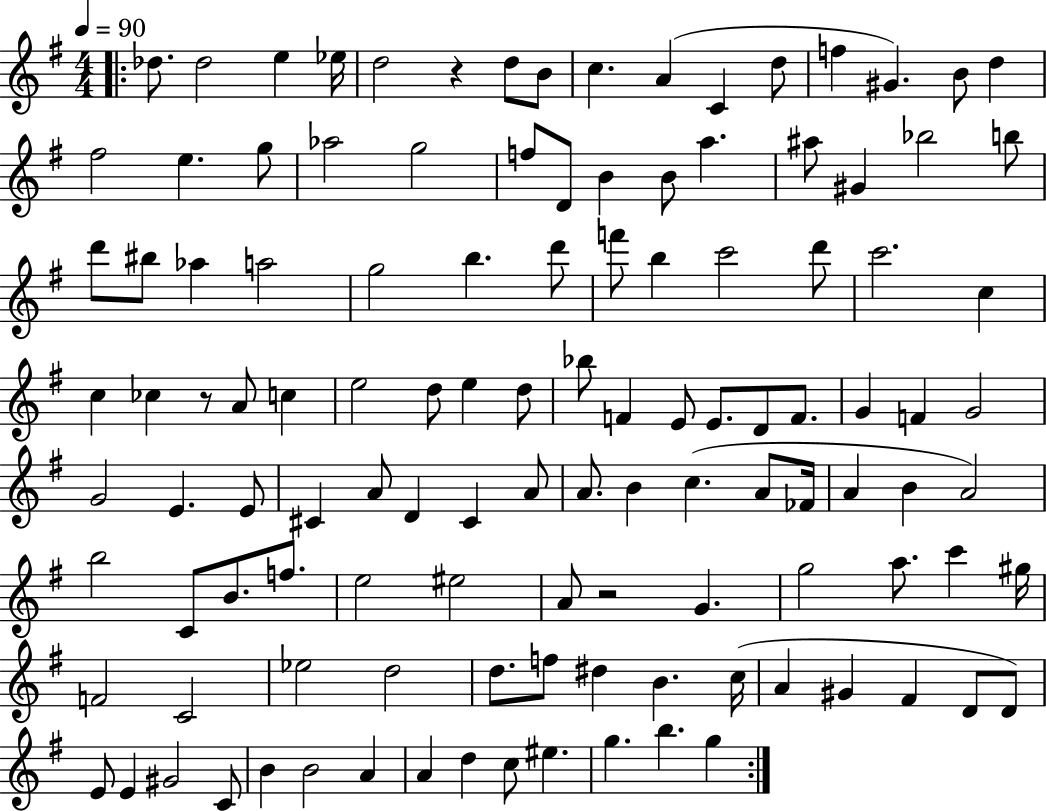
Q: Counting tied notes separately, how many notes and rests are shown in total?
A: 118